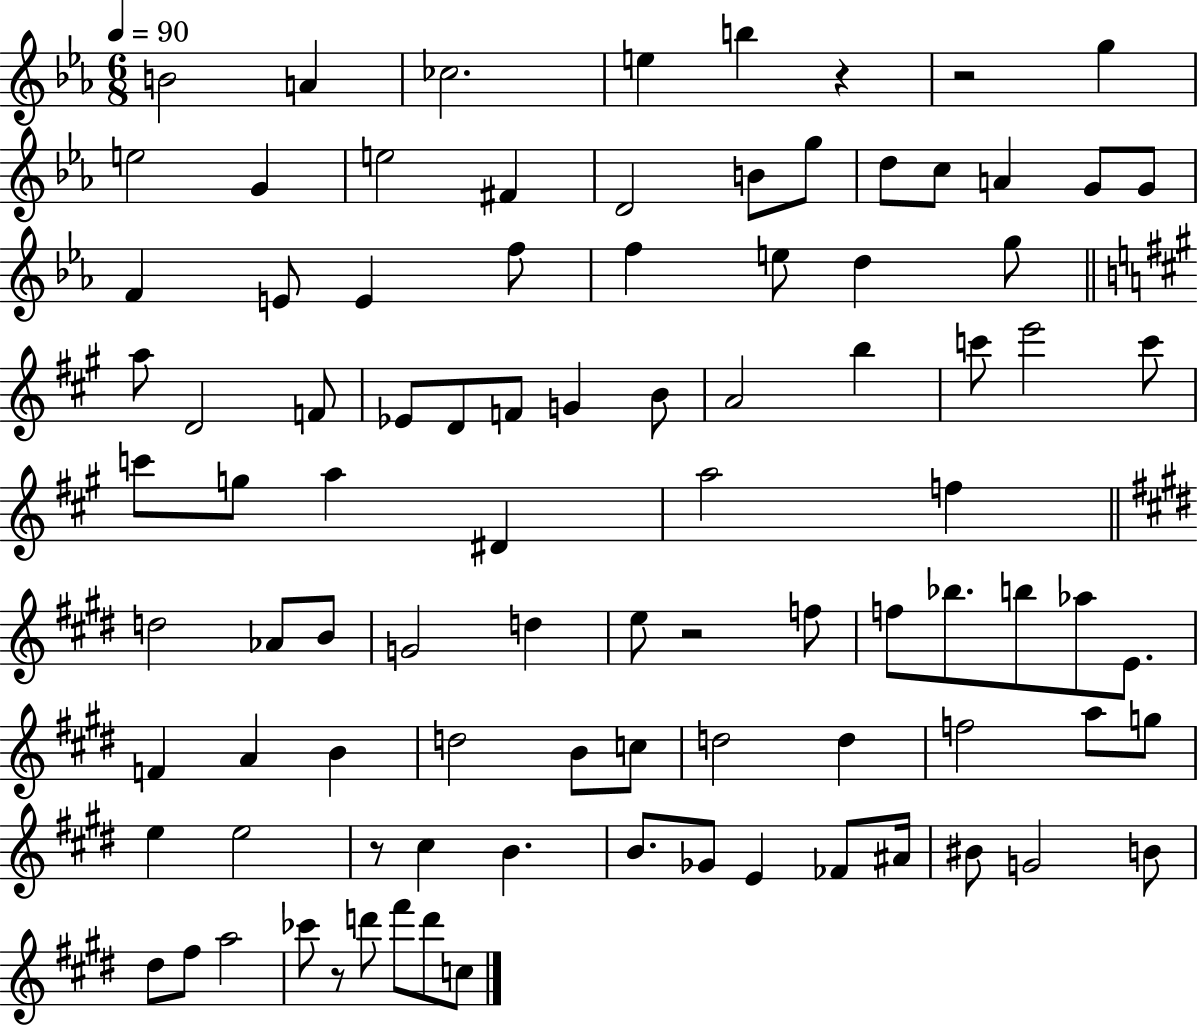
{
  \clef treble
  \numericTimeSignature
  \time 6/8
  \key ees \major
  \tempo 4 = 90
  b'2 a'4 | ces''2. | e''4 b''4 r4 | r2 g''4 | \break e''2 g'4 | e''2 fis'4 | d'2 b'8 g''8 | d''8 c''8 a'4 g'8 g'8 | \break f'4 e'8 e'4 f''8 | f''4 e''8 d''4 g''8 | \bar "||" \break \key a \major a''8 d'2 f'8 | ees'8 d'8 f'8 g'4 b'8 | a'2 b''4 | c'''8 e'''2 c'''8 | \break c'''8 g''8 a''4 dis'4 | a''2 f''4 | \bar "||" \break \key e \major d''2 aes'8 b'8 | g'2 d''4 | e''8 r2 f''8 | f''8 bes''8. b''8 aes''8 e'8. | \break f'4 a'4 b'4 | d''2 b'8 c''8 | d''2 d''4 | f''2 a''8 g''8 | \break e''4 e''2 | r8 cis''4 b'4. | b'8. ges'8 e'4 fes'8 ais'16 | bis'8 g'2 b'8 | \break dis''8 fis''8 a''2 | ces'''8 r8 d'''8 fis'''8 d'''8 c''8 | \bar "|."
}